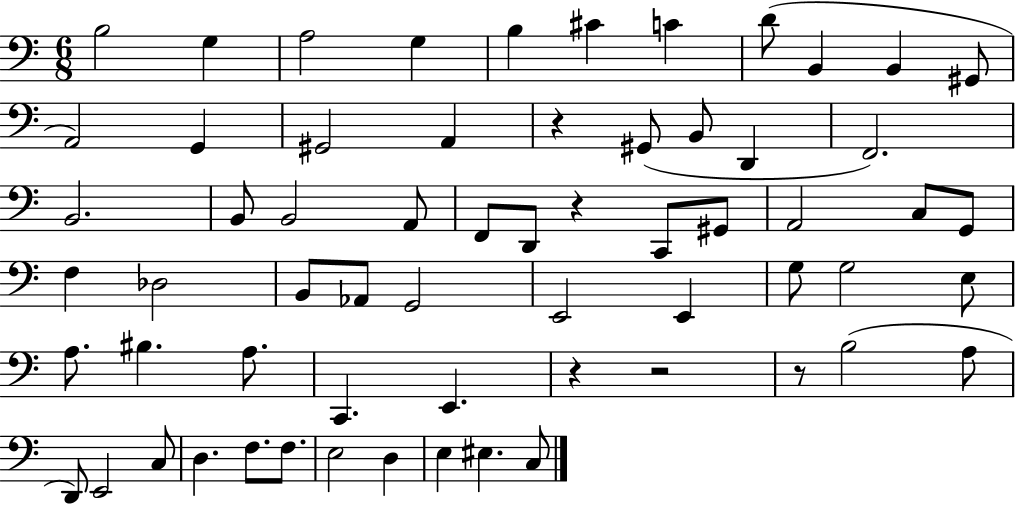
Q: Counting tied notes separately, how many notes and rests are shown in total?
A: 63